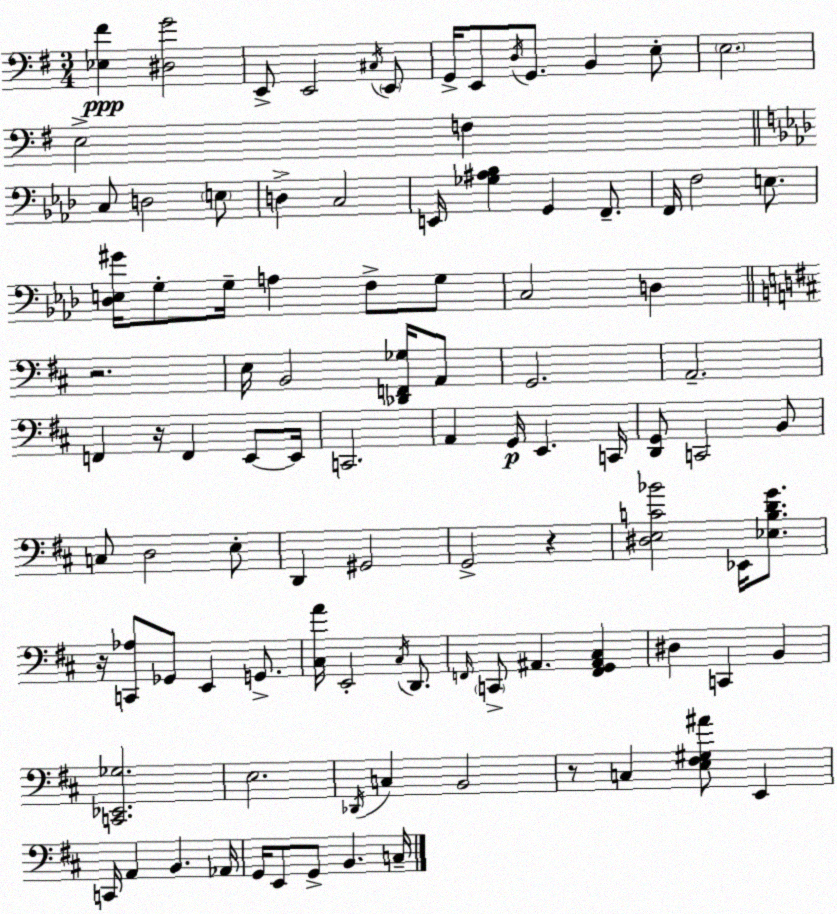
X:1
T:
M:3/4
L:1/8
K:Em clef=bass
!ppp![_E,F]2 [^D,G]4 | !accent!E,, E,,4 {/^C,/2} E,, | !accent!G,,/2 E,, {/D,/2} G,,3/2 B,,2 .E, | E,6 |
!accent!E,4 =F,2 ||
K:Ab clef=bass
C, =D,4 =E, | !accent!=D,2 C,4 | =E,,/2 [_G,^A,B,]2 =G,,2 !tenuto!F,,3/2 | F,,/2 F,4 =E,3/2 |
[D,=E,^G]/2 .=G, !tenuto!=G,/2 =A,2 !accent!F, =G, | C,4 =D,2 ||
K:Bm clef=bass
z6 | E,/2 B,,4 [_D,,=F,,_G,]/2 A,, | G,,6 | !tenuto!A,,6 |
=F,,2 z/2 =F,,2 E,,- E,,/2 | =C,,6 | A,,2 !p!G,,/2 E,,3 =C,,/2 | [D,,G,,] =C,,4 B,, |
=C, D,4 .E, | D,,2 ^G,,4 | !accent!G,,4 z2 | [^D,E,=C_B]4 _E,,/2 [_E,=B,=DG]3/2 |
z/2 [=C,,_A,] _G,, E,,2 !accent!=G,,3/2 | [C,A]/2 .E,,4 {/C,/2} D,,3/2 | {=F,,/2} !accent!=C,, ^A,,3 [=F,,G,,^A,,^C,]2 | ^D,2 =C,,2 B,,2 |
[=C,,_E,,_G,]6 | E,6 | {/_D,,/2} =C,2 B,,4 | z =C,2 [E,F,^G,^A] E,,2 |
=C,,/2 A,,2 B,,3 _A,,/2 | G,,/2 E,, !accent!G,, B,,3 !tenuto!=C,/2 |]